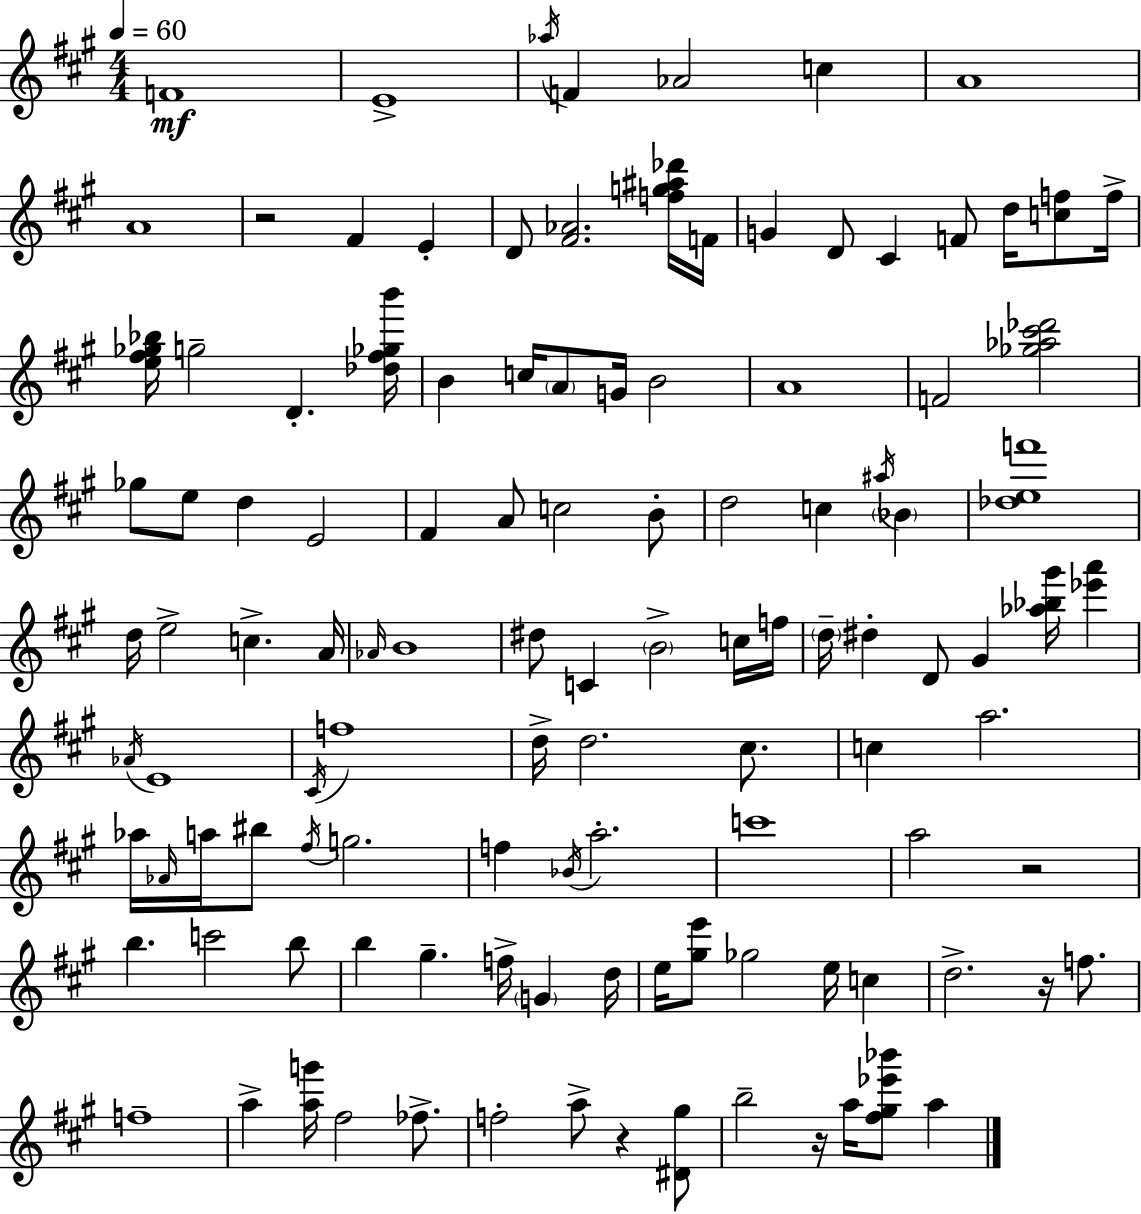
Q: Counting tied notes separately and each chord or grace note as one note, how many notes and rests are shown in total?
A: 115